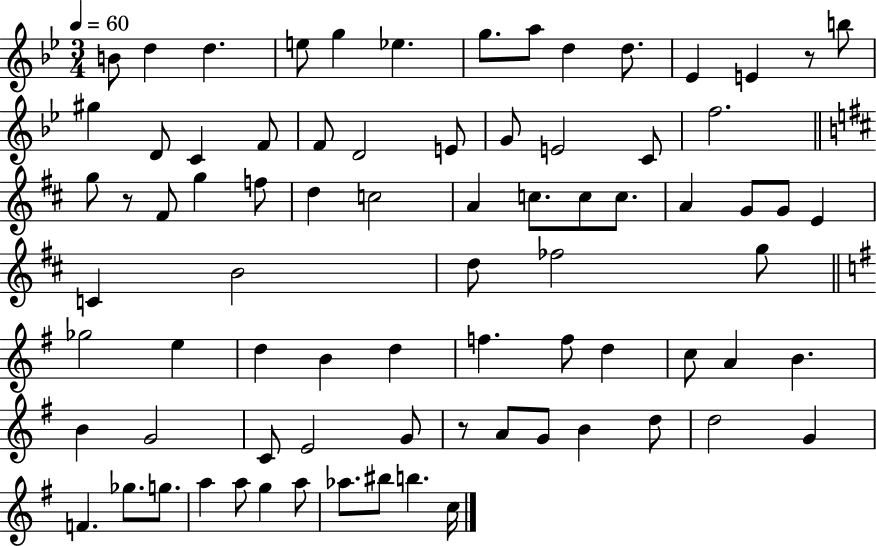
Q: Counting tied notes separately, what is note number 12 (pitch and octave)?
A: E4